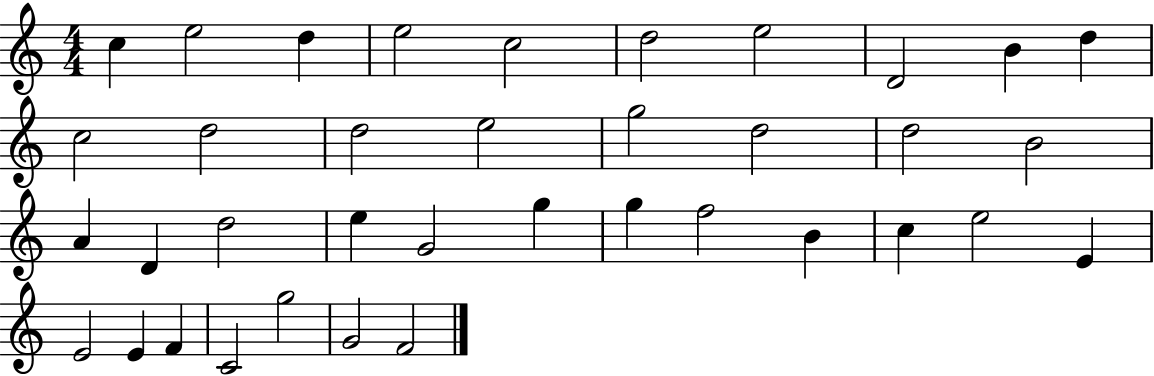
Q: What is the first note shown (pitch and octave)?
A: C5